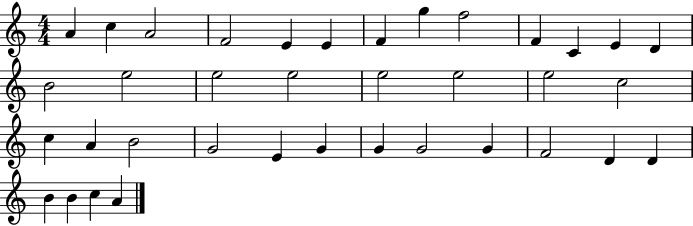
X:1
T:
M:4/4
L:1/8
K:C
A2 c2 A4 | F4 E2 E2 | F2 g2 f4 | F2 C2 E2 D2 |
B4 e4 | e4 e4 | e4 e4 | e4 c4 |
c2 A2 B4 | G4 E2 G2 | G2 G4 G2 | F4 D2 D2 |
B2 B2 c2 A2 |]